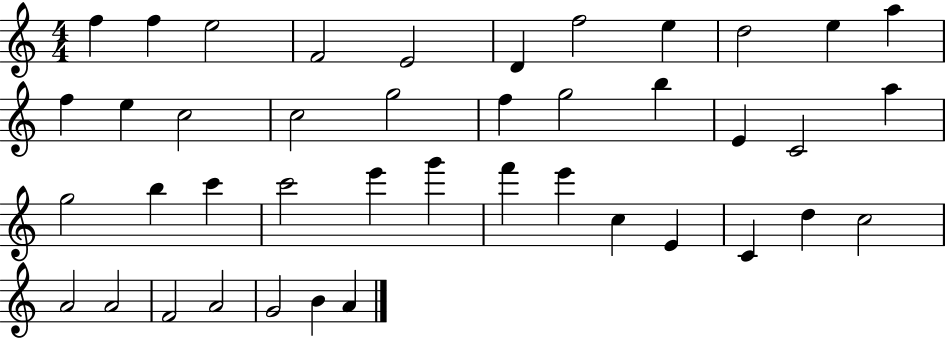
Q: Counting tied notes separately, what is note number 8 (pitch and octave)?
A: E5